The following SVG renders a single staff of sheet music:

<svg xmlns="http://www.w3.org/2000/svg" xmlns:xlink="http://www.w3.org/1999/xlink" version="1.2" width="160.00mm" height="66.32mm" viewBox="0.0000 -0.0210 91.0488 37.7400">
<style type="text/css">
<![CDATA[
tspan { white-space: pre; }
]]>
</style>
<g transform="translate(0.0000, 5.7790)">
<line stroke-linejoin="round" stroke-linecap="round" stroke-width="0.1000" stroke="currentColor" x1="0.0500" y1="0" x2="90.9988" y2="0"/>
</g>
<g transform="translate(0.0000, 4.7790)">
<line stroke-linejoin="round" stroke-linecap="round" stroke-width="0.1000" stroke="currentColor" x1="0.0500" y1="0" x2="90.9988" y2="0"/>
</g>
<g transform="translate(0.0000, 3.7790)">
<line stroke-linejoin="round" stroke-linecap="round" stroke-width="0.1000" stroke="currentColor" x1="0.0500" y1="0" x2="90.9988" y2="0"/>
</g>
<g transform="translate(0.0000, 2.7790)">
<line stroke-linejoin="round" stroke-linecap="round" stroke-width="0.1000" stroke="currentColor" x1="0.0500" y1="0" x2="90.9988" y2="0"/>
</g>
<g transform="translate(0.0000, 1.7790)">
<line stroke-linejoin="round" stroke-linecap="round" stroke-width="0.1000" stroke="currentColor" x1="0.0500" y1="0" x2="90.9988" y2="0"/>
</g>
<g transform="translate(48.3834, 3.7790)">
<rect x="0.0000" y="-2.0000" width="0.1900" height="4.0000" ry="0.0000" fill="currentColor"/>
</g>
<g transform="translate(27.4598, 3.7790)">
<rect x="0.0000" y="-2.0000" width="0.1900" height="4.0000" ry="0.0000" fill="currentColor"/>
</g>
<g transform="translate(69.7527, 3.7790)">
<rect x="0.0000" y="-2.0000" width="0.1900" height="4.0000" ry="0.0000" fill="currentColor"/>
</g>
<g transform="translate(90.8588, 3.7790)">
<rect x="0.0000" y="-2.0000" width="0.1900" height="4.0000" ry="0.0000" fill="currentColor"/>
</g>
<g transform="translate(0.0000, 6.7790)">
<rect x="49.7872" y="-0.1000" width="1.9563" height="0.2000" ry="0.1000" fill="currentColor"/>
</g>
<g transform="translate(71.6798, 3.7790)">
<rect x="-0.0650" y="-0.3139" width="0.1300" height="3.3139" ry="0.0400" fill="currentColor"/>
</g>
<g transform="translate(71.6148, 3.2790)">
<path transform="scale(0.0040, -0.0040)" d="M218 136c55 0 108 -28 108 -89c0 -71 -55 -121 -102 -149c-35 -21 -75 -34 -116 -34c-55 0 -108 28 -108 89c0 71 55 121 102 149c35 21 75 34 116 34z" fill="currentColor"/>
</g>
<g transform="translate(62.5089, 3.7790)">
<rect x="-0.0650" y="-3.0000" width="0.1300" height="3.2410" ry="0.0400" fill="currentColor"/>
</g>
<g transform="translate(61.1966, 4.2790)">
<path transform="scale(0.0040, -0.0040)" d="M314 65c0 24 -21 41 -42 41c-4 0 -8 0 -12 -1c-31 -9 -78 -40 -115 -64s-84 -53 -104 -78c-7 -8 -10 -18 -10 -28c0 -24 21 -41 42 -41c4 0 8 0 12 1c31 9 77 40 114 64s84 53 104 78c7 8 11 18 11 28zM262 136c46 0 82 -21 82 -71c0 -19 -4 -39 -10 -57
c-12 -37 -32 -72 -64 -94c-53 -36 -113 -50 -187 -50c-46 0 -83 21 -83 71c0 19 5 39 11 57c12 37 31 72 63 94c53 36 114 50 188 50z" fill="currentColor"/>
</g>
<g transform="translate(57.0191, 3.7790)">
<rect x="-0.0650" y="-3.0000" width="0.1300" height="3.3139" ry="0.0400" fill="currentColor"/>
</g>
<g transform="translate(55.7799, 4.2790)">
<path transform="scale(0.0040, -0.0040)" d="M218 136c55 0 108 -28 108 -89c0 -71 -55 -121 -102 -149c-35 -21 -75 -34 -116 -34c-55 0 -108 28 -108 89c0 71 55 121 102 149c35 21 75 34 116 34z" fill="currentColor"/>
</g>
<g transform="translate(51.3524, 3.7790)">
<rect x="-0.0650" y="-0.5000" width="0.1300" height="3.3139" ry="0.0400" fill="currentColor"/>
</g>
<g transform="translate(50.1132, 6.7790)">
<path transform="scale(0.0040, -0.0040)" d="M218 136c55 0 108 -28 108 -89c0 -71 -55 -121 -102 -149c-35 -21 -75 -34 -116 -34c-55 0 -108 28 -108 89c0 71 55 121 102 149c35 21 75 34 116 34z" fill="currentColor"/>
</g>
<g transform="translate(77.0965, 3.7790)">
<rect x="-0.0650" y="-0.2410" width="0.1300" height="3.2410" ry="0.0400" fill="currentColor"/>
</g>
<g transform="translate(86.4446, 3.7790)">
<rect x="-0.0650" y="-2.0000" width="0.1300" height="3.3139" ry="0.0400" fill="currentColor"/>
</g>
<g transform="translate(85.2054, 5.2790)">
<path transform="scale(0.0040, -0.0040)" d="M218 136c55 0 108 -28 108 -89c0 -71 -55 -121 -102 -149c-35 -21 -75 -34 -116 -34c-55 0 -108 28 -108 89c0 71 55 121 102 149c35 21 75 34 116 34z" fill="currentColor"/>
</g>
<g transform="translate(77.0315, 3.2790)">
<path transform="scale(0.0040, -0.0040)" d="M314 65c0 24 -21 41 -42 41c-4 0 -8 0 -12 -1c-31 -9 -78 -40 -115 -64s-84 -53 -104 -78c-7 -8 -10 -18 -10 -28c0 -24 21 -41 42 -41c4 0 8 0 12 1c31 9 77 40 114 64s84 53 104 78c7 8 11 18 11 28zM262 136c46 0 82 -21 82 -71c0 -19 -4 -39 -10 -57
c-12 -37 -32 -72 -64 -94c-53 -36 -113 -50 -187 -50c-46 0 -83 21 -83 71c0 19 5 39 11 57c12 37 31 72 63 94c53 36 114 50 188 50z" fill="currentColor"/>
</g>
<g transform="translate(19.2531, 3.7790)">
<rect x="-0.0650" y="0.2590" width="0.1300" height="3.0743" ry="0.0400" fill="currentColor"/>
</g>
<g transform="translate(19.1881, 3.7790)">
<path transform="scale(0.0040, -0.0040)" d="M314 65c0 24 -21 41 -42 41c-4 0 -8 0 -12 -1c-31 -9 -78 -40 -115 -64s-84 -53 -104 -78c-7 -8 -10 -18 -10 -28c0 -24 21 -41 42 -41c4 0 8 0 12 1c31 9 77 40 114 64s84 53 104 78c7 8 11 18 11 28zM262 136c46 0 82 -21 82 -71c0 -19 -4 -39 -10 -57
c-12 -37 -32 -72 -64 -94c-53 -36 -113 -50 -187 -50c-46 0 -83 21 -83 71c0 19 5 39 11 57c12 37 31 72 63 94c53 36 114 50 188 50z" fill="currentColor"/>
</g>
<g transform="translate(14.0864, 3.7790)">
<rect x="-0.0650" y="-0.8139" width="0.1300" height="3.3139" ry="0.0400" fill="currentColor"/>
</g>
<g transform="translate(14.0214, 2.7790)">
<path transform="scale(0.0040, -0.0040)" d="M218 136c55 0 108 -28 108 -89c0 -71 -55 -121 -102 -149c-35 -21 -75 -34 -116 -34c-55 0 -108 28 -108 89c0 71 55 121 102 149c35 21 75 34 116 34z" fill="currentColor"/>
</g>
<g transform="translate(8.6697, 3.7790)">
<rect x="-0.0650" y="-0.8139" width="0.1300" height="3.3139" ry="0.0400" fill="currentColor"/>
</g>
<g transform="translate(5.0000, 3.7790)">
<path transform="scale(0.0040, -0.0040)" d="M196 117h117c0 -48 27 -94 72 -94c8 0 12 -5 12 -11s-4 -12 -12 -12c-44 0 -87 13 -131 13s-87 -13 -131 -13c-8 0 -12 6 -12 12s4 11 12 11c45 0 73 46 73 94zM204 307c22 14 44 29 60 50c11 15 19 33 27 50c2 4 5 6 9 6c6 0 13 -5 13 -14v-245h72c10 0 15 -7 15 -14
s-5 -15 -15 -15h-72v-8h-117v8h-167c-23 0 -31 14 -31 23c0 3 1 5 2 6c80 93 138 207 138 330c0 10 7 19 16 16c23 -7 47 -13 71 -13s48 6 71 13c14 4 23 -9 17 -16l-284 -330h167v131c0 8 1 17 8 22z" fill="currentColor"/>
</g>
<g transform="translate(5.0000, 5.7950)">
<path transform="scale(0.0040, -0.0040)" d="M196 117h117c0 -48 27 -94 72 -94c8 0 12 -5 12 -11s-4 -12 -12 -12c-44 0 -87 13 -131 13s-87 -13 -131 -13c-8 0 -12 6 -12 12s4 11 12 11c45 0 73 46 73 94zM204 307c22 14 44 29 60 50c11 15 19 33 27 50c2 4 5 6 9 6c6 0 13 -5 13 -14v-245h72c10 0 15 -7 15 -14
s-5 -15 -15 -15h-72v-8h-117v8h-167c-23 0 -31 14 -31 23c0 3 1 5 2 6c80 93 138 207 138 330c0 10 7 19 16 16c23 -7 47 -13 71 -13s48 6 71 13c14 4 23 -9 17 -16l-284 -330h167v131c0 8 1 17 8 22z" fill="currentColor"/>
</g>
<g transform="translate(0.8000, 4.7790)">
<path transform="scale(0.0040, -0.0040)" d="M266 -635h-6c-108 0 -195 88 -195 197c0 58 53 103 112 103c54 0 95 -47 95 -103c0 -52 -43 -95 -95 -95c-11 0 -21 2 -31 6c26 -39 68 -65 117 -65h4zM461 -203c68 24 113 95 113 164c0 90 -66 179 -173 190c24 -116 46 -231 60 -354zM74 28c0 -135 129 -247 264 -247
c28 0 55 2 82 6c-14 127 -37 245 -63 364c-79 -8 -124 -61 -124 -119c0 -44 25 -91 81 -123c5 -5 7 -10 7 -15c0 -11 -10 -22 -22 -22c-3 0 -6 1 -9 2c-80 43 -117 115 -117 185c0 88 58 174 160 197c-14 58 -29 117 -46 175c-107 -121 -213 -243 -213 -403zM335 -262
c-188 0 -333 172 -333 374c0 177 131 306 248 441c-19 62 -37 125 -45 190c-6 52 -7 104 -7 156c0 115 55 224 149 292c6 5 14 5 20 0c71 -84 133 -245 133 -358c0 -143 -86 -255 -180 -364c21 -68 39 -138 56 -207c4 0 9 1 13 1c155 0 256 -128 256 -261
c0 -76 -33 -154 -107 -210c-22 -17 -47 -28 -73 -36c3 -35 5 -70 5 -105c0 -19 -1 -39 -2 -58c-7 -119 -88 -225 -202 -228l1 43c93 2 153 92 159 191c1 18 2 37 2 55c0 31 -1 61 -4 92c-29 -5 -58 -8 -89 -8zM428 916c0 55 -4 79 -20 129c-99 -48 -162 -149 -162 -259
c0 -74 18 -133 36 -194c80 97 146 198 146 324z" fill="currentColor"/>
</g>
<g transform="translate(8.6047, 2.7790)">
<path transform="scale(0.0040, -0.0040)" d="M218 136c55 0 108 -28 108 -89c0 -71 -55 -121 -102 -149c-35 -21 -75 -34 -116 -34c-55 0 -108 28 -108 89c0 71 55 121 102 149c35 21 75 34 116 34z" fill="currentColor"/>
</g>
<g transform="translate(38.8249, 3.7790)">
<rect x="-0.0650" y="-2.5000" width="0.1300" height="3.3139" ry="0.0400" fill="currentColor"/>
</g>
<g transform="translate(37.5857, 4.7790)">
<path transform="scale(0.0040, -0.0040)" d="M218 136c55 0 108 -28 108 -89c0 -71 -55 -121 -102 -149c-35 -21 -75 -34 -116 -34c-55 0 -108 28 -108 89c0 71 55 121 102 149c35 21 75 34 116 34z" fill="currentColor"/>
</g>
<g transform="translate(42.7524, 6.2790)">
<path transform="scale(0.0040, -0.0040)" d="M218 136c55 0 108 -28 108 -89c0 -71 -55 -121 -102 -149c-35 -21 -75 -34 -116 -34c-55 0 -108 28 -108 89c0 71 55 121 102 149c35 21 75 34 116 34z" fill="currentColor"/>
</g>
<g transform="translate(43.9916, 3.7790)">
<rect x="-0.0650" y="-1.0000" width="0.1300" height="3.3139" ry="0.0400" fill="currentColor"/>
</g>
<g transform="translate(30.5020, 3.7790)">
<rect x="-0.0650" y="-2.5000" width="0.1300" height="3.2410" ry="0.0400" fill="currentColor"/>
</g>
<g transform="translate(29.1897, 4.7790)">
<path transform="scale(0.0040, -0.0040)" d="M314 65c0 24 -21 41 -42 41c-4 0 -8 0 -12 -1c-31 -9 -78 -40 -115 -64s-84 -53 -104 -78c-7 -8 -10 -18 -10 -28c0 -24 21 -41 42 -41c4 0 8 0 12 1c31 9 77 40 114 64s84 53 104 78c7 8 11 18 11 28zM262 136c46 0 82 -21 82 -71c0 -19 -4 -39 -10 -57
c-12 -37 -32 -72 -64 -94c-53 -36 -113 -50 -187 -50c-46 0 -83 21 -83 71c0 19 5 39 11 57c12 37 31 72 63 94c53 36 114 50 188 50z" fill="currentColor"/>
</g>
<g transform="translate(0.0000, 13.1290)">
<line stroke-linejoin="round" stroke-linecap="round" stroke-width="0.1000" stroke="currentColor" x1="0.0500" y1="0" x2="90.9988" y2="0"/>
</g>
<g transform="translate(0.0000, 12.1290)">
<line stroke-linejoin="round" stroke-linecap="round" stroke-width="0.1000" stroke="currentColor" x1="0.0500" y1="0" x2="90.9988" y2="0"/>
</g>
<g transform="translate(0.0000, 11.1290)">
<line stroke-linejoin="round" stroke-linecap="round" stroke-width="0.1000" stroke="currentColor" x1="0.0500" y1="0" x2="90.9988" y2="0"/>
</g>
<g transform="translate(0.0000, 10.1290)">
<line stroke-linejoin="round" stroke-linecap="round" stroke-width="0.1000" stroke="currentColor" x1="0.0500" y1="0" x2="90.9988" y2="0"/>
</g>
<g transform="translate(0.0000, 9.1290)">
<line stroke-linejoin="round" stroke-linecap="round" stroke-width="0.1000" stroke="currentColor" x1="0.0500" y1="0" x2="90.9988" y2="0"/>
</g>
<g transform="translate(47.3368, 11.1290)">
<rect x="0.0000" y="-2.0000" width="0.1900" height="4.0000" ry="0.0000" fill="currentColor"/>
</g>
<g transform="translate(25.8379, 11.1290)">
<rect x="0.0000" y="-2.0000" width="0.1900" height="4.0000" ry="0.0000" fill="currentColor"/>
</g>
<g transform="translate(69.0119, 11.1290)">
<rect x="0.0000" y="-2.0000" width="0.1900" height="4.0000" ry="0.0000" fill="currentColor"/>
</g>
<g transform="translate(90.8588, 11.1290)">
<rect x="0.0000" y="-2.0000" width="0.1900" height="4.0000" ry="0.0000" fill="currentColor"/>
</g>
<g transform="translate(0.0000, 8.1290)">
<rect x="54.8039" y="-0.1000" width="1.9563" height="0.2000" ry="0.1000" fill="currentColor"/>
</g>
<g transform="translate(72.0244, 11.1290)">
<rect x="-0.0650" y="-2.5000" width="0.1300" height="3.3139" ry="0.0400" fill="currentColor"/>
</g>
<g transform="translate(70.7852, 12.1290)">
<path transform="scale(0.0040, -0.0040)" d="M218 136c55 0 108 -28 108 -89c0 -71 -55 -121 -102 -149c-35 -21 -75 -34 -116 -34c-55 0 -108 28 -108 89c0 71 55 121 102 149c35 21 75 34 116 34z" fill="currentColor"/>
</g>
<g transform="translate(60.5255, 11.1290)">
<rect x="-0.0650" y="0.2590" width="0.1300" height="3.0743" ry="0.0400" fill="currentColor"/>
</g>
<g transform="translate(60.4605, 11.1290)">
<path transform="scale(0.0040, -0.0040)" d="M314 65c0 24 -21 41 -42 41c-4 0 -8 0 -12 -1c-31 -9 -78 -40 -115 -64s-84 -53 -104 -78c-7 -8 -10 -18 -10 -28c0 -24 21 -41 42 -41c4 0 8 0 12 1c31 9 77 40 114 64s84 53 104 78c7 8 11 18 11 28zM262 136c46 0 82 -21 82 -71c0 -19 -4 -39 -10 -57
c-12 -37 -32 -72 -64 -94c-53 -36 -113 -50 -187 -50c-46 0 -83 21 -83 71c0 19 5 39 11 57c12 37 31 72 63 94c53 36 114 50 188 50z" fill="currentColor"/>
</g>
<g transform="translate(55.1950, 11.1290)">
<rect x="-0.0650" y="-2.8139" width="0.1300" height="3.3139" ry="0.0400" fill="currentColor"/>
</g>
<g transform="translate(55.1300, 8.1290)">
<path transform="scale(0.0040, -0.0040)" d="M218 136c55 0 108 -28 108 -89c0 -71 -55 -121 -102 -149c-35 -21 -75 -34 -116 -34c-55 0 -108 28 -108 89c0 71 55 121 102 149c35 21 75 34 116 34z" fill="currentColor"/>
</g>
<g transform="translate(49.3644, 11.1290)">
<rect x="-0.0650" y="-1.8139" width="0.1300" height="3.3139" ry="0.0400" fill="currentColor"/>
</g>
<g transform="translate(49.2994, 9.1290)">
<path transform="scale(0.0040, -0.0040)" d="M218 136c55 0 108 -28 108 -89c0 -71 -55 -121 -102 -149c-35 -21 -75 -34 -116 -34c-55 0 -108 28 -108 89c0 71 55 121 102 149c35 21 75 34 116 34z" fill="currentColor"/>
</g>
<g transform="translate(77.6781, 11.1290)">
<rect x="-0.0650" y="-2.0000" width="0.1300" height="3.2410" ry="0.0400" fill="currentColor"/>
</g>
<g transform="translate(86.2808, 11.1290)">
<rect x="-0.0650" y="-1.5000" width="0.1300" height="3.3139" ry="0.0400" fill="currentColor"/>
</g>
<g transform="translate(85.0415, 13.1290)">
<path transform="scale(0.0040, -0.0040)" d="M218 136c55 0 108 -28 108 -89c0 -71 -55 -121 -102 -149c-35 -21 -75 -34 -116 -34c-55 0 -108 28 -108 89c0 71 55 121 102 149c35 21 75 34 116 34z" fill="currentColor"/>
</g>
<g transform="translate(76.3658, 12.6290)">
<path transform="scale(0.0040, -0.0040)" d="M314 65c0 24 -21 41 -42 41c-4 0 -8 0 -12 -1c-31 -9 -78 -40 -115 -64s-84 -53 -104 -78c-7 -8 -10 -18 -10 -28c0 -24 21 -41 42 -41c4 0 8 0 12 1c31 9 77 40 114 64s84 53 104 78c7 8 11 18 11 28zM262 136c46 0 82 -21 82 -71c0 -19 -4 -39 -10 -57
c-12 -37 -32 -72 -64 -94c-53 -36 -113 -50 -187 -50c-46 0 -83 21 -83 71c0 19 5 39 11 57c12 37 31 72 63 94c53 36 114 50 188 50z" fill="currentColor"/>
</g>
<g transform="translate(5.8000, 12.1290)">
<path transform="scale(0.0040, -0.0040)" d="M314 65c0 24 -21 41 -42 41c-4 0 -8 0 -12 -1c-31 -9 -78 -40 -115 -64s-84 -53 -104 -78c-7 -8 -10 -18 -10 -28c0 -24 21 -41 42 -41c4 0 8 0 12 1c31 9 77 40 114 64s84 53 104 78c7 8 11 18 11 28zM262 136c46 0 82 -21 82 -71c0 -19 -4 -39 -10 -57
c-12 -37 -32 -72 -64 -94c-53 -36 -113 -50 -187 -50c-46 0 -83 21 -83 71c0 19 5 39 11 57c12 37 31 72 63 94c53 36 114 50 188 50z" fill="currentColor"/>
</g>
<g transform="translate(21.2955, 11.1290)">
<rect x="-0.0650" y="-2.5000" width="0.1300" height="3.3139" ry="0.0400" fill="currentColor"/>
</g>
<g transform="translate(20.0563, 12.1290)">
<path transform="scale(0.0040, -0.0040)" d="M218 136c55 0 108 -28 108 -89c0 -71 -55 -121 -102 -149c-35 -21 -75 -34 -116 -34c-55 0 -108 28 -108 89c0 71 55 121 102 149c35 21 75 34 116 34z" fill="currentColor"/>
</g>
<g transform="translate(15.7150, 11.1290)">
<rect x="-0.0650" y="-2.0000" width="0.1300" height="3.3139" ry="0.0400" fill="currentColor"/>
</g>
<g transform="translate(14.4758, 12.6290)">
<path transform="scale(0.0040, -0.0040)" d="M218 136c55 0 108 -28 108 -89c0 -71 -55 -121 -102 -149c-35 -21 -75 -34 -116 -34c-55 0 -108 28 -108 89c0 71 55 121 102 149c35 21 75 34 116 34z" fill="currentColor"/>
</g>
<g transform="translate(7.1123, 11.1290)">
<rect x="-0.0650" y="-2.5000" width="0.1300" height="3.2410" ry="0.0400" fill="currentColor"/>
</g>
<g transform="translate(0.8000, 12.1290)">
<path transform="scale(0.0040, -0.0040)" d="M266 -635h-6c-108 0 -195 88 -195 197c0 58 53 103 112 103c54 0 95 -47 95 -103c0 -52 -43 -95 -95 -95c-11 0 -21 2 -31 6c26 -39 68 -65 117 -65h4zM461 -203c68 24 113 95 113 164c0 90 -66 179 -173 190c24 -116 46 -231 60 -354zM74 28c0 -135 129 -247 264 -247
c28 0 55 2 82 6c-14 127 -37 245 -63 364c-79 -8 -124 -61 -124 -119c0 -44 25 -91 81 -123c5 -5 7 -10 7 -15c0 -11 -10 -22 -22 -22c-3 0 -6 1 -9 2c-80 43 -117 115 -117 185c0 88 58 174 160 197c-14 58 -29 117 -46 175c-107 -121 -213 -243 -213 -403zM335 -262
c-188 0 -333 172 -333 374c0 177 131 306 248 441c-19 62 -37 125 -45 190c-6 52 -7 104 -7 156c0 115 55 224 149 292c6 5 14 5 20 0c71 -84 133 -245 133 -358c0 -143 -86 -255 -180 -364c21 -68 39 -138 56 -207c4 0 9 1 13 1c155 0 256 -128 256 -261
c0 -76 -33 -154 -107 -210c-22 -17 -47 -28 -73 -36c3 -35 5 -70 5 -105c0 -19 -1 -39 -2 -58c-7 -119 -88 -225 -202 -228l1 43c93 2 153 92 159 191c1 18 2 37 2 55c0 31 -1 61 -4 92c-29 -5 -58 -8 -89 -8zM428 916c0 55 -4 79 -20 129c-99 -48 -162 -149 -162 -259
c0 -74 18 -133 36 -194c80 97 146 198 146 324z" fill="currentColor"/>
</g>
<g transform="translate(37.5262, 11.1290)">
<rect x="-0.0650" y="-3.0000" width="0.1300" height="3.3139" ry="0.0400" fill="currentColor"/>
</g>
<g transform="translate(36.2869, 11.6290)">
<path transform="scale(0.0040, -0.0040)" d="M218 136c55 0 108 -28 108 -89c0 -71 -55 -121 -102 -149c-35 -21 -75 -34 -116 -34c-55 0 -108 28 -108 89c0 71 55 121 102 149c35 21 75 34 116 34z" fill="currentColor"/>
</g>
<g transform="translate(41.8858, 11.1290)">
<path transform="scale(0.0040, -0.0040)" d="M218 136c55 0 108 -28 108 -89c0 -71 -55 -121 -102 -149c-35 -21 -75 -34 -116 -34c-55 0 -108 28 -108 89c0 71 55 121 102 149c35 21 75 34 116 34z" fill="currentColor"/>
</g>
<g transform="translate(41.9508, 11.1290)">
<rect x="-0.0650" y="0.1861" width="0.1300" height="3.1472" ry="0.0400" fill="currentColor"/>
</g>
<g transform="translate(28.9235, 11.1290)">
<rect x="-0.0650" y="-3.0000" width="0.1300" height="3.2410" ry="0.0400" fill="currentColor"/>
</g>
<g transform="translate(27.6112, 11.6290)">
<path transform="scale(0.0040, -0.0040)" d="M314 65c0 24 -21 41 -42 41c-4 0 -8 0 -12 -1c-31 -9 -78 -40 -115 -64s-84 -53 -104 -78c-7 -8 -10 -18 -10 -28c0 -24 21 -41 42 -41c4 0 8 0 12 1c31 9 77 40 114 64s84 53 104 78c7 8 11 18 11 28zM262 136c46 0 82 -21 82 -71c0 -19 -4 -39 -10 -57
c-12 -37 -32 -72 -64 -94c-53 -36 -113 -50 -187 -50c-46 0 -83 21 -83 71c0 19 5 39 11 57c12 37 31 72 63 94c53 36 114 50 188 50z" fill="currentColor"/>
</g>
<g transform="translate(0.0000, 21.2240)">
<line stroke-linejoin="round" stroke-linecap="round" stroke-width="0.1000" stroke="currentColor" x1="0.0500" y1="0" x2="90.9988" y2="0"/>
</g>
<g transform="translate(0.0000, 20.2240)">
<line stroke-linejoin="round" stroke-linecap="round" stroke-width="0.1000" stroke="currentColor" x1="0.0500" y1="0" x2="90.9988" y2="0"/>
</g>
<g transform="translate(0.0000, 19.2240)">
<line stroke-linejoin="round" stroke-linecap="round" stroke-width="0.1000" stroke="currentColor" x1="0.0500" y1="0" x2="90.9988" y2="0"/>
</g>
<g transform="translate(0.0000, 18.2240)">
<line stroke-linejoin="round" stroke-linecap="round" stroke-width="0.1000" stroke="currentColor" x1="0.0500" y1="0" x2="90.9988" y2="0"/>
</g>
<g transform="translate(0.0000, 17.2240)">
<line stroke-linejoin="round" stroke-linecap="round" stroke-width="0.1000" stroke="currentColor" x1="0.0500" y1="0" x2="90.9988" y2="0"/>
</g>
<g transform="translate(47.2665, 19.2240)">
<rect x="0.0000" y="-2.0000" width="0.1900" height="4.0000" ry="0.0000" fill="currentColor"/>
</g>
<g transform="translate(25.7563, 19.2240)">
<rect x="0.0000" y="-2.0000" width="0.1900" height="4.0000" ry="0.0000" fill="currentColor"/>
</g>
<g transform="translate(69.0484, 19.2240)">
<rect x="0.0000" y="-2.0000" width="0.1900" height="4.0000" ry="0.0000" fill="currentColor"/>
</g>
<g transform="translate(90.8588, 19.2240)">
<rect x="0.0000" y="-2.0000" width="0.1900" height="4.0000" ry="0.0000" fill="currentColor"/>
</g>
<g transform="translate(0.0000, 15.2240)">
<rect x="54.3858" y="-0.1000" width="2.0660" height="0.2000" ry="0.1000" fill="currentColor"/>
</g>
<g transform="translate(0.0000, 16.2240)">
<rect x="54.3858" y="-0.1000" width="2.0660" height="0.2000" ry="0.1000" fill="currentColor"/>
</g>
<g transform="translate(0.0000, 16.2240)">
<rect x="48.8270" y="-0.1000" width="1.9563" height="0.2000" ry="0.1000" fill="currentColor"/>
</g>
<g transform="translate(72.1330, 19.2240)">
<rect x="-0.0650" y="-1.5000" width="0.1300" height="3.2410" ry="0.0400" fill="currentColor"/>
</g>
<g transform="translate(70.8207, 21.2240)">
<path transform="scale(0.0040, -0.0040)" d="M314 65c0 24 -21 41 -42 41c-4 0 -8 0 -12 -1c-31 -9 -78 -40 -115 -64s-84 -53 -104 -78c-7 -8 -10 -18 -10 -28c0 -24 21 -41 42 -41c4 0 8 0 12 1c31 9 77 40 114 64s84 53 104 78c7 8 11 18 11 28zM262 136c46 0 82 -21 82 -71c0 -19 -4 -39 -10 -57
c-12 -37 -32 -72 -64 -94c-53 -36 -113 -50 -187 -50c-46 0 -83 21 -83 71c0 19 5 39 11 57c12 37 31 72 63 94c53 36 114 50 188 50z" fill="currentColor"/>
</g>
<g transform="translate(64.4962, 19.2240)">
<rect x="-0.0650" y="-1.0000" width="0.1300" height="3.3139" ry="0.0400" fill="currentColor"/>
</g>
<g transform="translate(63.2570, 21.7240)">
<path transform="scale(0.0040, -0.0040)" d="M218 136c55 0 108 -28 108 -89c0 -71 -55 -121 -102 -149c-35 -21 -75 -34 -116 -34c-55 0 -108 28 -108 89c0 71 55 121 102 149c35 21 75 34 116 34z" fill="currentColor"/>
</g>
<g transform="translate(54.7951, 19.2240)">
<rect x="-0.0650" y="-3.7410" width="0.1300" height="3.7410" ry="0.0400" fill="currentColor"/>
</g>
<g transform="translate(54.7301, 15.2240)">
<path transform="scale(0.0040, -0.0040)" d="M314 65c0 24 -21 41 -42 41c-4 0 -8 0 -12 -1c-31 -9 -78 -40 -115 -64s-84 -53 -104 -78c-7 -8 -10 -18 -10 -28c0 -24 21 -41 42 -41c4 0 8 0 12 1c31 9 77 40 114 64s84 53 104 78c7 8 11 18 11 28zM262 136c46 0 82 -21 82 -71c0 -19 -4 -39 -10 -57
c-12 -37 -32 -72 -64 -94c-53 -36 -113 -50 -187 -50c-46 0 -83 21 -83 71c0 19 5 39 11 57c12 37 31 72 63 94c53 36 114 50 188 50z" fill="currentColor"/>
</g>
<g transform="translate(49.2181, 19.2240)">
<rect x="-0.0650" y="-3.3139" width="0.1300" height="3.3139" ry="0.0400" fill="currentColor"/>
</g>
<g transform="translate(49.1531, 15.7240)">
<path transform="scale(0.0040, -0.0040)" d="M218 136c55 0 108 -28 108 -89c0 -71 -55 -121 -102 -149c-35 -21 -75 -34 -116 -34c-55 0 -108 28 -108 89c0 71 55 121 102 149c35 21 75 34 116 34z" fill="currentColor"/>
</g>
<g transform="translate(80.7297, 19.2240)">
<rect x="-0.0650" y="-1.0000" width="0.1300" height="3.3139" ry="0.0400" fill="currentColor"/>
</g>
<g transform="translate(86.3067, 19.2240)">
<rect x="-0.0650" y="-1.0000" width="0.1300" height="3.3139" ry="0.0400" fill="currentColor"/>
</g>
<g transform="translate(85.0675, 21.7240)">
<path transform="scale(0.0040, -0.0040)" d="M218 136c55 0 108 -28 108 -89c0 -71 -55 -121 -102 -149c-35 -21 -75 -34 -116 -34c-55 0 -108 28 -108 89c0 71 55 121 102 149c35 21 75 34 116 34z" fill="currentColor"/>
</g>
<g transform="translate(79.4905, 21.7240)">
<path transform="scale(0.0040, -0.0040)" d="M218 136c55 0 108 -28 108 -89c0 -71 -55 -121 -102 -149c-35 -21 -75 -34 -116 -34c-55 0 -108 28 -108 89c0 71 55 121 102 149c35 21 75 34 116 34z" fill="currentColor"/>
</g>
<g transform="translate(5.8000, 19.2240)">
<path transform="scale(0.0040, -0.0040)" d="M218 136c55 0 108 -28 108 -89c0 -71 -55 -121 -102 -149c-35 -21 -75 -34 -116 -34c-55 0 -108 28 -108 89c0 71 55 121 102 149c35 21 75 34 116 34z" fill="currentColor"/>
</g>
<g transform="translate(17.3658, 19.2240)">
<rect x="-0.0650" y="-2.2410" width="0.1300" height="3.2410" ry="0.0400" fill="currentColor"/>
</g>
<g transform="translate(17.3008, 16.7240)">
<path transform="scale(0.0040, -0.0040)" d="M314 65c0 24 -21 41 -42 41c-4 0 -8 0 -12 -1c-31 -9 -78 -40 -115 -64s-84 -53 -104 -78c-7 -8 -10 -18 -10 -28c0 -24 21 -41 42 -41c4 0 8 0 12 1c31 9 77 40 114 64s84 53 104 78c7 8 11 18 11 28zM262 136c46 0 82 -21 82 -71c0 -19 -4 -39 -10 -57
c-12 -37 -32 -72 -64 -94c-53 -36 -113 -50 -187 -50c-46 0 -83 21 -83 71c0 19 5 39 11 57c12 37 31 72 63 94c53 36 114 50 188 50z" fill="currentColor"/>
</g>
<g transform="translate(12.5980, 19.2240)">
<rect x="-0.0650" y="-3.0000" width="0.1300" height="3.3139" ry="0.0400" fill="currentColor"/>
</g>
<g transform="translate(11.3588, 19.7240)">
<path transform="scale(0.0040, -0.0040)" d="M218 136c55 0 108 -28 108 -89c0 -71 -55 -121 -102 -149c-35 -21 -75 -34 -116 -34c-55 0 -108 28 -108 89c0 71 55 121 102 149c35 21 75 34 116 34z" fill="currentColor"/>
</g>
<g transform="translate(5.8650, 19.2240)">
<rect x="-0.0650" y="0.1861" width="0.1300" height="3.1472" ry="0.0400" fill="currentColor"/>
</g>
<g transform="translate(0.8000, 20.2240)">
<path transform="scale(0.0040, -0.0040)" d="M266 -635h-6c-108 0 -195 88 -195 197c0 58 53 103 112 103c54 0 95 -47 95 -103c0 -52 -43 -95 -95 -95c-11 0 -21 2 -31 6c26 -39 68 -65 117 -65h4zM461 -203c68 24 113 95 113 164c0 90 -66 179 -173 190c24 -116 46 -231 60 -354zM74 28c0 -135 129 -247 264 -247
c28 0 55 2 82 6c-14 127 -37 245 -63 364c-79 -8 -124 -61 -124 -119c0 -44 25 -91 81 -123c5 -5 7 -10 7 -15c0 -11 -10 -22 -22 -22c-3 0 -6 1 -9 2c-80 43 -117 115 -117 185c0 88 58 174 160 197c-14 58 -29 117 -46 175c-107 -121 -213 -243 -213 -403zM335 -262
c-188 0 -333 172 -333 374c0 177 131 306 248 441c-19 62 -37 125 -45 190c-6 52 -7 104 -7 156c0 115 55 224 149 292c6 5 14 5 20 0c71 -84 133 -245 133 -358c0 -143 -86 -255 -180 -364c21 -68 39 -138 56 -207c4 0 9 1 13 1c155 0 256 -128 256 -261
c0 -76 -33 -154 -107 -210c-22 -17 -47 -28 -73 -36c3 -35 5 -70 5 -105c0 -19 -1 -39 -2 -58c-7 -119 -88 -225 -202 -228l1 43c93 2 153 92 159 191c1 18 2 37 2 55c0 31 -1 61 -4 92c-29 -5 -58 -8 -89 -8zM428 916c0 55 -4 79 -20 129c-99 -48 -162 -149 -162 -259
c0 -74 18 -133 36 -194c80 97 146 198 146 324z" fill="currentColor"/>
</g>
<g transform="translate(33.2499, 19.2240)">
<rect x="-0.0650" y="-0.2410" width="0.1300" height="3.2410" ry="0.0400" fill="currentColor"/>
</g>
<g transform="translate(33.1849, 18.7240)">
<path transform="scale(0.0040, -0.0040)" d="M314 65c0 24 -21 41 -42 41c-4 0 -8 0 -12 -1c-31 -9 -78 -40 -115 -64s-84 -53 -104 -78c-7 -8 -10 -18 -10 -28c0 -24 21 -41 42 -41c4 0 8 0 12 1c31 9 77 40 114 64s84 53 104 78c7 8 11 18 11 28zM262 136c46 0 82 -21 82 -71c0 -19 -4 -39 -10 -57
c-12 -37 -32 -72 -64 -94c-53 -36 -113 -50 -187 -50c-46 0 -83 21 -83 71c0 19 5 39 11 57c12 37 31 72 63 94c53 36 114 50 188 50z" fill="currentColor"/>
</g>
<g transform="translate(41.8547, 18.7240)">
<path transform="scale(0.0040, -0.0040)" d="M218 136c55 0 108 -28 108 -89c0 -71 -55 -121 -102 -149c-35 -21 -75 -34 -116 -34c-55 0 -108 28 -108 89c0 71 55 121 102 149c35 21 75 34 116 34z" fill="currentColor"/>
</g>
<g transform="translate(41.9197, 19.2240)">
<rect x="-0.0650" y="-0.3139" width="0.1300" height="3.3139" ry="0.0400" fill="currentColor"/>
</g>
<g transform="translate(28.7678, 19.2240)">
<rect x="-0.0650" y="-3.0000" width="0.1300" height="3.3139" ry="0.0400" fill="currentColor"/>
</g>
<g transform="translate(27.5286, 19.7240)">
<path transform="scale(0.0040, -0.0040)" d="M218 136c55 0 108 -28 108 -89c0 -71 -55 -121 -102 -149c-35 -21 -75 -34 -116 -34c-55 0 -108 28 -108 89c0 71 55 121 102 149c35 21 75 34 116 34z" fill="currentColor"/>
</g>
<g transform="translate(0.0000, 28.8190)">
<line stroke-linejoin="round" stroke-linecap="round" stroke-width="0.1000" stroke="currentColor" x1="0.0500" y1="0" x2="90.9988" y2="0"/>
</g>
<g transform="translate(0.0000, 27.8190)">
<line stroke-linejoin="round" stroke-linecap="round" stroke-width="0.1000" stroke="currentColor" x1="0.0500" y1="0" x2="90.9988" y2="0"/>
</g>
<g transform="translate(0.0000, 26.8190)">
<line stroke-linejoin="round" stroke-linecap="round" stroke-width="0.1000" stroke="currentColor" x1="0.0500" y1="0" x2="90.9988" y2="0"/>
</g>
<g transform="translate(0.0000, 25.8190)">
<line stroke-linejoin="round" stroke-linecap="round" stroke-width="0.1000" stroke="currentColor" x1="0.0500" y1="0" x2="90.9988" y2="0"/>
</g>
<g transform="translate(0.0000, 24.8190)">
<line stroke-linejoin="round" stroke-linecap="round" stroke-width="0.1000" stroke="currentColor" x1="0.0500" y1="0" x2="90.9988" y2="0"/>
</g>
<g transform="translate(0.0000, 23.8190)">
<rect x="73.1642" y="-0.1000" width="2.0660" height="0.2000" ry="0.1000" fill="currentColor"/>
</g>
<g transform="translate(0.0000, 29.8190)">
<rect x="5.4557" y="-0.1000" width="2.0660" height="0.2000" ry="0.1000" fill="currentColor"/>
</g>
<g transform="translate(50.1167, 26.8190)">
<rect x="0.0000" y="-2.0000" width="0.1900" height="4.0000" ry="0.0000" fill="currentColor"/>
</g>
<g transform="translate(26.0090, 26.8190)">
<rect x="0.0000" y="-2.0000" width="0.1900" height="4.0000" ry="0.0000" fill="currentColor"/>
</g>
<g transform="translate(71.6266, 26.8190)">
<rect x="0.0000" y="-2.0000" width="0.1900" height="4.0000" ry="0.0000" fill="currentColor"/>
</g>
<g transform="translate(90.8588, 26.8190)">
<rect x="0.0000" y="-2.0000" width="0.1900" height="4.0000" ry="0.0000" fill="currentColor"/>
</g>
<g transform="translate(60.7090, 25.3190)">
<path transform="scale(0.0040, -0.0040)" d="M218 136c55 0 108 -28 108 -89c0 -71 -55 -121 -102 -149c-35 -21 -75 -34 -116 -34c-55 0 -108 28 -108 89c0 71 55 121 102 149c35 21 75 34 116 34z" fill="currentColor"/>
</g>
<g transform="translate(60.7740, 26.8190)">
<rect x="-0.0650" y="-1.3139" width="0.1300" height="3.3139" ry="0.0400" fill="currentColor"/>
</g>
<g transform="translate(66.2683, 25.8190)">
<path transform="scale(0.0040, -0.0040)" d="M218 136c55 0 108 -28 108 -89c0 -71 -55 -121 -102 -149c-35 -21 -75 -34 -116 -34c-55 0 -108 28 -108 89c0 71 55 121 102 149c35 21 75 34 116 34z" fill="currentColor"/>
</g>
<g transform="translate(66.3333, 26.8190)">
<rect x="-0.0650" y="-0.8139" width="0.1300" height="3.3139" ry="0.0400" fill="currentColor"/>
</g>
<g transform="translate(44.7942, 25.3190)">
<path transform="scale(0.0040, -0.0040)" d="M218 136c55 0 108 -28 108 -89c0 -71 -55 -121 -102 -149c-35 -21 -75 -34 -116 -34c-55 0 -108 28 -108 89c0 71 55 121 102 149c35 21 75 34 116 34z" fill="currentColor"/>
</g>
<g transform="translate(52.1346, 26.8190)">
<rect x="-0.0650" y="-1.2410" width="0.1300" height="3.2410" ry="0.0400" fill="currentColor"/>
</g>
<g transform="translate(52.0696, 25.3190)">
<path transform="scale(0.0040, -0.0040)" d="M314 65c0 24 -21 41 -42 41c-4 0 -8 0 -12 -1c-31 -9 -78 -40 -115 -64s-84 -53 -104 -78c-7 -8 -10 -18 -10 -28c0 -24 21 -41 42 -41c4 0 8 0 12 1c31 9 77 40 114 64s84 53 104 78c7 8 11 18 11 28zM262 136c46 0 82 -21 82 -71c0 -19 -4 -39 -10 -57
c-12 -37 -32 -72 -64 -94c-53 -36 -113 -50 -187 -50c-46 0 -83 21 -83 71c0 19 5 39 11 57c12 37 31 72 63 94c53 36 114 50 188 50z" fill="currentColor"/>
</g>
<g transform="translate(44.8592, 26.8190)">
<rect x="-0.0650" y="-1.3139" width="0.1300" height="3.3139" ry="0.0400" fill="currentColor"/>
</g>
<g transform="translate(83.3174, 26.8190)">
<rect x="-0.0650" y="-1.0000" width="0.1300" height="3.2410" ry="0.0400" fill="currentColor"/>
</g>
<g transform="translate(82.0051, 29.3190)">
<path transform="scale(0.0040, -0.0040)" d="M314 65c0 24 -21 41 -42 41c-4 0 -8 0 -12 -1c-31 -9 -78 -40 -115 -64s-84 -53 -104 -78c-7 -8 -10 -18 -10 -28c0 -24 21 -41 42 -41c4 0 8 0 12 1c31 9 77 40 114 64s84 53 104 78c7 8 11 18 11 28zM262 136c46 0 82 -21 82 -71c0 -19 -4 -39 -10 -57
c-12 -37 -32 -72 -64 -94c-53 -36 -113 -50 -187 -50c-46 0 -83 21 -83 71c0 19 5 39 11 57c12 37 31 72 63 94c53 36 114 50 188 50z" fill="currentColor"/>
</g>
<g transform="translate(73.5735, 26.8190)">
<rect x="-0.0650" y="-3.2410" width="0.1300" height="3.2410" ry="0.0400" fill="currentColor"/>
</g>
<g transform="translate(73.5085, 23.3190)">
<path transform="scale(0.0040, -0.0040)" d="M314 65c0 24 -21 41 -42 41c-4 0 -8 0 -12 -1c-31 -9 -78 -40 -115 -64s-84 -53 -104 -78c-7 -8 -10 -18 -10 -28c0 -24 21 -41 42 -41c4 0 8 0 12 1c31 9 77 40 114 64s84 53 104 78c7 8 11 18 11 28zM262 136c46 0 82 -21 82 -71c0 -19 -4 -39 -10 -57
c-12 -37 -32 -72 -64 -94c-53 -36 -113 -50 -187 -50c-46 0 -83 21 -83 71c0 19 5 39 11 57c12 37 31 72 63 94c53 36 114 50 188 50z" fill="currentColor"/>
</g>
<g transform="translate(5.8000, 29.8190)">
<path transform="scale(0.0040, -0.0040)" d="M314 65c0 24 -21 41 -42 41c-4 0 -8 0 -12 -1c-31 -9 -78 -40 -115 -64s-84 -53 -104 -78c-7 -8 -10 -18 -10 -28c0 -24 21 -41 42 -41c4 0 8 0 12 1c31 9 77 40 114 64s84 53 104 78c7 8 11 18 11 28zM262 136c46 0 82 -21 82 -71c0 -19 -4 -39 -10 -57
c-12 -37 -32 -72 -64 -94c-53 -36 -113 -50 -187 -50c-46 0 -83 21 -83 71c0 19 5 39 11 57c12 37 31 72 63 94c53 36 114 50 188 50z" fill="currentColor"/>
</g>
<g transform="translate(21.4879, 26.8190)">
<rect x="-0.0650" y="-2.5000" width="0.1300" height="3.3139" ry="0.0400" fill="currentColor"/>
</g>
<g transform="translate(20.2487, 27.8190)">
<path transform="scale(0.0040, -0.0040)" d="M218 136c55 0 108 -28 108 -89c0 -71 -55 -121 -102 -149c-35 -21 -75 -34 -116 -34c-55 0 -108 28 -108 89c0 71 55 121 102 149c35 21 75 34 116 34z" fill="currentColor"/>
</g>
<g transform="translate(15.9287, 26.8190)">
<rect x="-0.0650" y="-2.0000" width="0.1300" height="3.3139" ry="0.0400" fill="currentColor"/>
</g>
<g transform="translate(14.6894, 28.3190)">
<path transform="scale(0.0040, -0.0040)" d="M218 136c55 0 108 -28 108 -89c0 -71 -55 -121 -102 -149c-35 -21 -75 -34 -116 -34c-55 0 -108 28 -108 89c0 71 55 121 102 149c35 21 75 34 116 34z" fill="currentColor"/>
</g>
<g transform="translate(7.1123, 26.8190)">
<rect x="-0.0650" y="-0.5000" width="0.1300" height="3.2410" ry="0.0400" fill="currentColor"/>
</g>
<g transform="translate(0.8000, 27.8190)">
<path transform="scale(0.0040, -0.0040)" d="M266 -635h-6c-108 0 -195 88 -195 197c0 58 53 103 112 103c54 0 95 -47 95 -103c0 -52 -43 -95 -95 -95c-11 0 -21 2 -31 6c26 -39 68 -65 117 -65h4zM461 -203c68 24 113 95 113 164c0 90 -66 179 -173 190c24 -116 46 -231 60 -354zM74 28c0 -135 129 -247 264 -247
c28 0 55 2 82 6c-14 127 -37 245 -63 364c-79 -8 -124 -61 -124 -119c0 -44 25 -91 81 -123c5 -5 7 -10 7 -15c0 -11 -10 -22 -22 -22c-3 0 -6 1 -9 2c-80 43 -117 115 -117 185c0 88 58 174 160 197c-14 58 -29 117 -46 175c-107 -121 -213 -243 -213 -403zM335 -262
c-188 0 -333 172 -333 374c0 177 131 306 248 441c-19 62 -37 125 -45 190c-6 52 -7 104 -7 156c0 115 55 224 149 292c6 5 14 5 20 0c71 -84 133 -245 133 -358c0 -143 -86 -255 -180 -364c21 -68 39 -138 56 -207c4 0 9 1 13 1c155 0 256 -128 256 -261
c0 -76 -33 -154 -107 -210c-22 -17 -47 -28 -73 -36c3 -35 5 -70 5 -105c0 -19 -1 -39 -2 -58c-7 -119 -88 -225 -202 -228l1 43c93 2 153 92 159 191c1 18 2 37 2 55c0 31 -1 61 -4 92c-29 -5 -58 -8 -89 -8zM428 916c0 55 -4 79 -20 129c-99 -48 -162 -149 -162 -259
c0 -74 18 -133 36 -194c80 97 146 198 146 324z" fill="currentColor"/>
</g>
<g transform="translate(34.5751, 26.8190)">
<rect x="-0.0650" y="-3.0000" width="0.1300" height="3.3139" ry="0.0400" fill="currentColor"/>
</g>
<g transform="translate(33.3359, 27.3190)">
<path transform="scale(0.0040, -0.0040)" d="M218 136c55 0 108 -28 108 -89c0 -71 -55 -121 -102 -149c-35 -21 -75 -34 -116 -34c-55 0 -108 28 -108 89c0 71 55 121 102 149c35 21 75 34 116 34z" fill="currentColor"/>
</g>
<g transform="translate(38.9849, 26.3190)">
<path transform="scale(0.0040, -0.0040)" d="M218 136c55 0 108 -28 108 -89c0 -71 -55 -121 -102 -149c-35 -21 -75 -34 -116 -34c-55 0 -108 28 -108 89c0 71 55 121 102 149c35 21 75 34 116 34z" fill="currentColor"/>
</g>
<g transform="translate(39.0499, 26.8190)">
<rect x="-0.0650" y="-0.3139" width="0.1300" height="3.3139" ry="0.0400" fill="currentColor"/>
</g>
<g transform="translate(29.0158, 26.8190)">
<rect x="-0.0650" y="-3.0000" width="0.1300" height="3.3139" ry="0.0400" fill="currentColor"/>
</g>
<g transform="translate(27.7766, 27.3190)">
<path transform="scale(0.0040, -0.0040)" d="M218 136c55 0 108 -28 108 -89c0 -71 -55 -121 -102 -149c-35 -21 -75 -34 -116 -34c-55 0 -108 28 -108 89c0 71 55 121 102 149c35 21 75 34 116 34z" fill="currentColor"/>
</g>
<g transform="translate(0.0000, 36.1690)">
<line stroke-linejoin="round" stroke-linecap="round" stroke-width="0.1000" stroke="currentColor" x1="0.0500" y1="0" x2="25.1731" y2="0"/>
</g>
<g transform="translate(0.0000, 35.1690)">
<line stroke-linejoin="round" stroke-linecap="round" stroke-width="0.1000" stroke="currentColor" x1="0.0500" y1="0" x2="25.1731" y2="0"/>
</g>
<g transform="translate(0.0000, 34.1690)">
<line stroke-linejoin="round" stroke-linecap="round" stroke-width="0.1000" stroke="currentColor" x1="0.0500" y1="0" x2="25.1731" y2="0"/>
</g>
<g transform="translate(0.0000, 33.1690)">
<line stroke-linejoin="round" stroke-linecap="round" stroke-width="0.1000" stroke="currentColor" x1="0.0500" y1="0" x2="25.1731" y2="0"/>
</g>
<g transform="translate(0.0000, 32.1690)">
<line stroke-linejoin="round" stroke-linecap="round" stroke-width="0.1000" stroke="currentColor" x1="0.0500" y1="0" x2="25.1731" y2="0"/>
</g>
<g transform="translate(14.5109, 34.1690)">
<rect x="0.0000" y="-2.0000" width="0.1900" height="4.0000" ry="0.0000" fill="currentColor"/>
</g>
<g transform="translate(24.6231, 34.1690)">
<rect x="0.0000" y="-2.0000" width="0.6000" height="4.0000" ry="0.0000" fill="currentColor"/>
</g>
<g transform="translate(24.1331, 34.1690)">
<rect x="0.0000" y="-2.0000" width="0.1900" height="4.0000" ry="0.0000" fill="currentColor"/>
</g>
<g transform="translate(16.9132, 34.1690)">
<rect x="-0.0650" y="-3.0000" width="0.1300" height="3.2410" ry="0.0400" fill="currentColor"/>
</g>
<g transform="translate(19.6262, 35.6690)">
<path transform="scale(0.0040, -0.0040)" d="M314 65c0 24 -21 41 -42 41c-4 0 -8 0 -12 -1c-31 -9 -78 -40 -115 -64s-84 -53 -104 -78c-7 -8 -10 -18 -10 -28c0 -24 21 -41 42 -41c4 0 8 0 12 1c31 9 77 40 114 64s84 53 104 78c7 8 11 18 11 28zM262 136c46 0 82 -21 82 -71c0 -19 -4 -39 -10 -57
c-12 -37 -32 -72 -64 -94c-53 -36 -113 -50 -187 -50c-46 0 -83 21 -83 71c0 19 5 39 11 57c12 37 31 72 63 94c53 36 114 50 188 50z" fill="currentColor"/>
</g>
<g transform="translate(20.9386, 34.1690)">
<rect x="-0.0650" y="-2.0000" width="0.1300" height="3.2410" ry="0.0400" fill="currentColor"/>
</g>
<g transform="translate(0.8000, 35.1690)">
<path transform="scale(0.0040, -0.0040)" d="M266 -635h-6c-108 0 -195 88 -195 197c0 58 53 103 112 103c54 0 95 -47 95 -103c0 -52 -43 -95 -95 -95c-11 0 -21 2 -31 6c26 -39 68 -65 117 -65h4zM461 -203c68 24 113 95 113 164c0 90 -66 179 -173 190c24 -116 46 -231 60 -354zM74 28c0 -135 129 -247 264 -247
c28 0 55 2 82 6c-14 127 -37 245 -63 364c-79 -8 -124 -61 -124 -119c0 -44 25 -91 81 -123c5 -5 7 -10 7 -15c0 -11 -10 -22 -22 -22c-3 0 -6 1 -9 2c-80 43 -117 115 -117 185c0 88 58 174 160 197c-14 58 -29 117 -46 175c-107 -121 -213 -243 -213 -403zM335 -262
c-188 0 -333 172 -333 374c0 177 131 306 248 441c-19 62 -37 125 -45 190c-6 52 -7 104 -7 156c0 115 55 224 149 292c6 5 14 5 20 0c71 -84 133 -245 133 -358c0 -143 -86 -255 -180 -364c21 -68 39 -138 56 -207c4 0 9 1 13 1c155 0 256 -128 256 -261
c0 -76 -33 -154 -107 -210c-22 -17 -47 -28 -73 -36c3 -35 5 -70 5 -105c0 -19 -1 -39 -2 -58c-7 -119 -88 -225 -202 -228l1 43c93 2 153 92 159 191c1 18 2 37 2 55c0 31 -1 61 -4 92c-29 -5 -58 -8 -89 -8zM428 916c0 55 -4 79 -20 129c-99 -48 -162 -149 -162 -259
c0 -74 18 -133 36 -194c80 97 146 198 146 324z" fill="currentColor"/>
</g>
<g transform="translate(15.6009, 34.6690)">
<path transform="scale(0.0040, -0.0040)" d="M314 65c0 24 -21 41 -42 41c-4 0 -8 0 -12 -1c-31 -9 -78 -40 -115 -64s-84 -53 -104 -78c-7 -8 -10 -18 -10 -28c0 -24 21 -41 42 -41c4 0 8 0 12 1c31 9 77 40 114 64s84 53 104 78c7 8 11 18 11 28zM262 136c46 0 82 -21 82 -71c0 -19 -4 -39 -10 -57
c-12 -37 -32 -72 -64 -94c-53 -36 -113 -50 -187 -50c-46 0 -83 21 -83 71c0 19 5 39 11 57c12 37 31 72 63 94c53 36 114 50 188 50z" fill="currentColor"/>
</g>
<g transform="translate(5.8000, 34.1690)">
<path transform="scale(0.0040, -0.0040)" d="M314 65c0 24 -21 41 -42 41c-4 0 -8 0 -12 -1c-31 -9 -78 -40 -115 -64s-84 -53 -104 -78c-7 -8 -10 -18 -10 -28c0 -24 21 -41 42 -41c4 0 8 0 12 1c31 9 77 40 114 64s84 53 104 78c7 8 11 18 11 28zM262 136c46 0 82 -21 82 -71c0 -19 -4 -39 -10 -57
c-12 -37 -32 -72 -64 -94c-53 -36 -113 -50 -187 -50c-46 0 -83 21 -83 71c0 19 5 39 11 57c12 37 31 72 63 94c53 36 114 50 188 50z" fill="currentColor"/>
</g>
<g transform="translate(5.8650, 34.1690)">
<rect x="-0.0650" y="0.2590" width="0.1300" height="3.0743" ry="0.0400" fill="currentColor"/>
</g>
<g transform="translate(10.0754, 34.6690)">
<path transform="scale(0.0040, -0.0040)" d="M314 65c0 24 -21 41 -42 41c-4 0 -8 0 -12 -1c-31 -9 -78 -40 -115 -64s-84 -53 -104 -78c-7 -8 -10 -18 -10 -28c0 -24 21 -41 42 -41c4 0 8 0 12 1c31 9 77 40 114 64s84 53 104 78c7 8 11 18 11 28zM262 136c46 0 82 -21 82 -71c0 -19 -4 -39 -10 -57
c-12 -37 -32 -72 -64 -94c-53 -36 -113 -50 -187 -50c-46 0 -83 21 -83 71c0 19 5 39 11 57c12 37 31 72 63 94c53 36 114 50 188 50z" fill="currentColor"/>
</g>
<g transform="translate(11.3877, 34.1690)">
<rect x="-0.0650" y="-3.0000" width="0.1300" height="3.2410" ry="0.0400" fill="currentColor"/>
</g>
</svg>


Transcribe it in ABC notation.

X:1
T:
M:4/4
L:1/8
K:C
d2 d2 B4 | G4 G2 D2 | C2 A2 A4 | c2 c4 F2 |
G4 F2 G2 | A4 A2 B2 | f2 a2 B4 | G2 F4 E2 |
B2 A2 g4 | A2 c4 c2 | b2 c'4 D2 | E4 D2 D2 |
C4 F2 G2 | A2 A2 c2 e2 | e4 e2 d2 | b4 D4 |
B4 A4 | A4 F4 |]